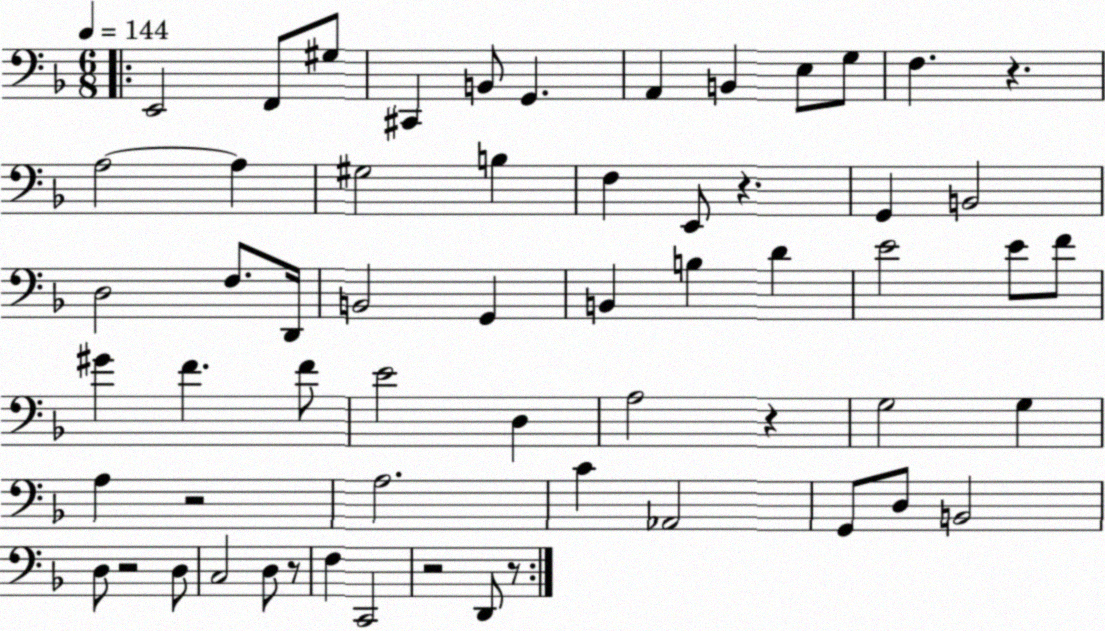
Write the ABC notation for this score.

X:1
T:
M:6/8
L:1/8
Q:1/4=144
K:F clef=bass
|: E,,4 F,, ^G, | ^C,,2 =B,, G,,3 | A,,2 =B,,2 E, G, | F,3 z3 |
A,4- A,2 | ^G,4 =B,2 | F,2 E,, z3 | G,,2 =B,,4 |
D,4 F,3/2 D,,/2 | =B,,4 G,,2 | =B,,2 =B,2 D2 | E4 E F |
^G2 F3 F | E4 D,2 | A,4 z2 | G,4 G,2 |
A,2 z4 | A,6 | C2 _A,,4 | G,, D, =B,,4 |
D, z4 D, | C,4 D, z | F,2 C,,4 | z4 D,, z :|